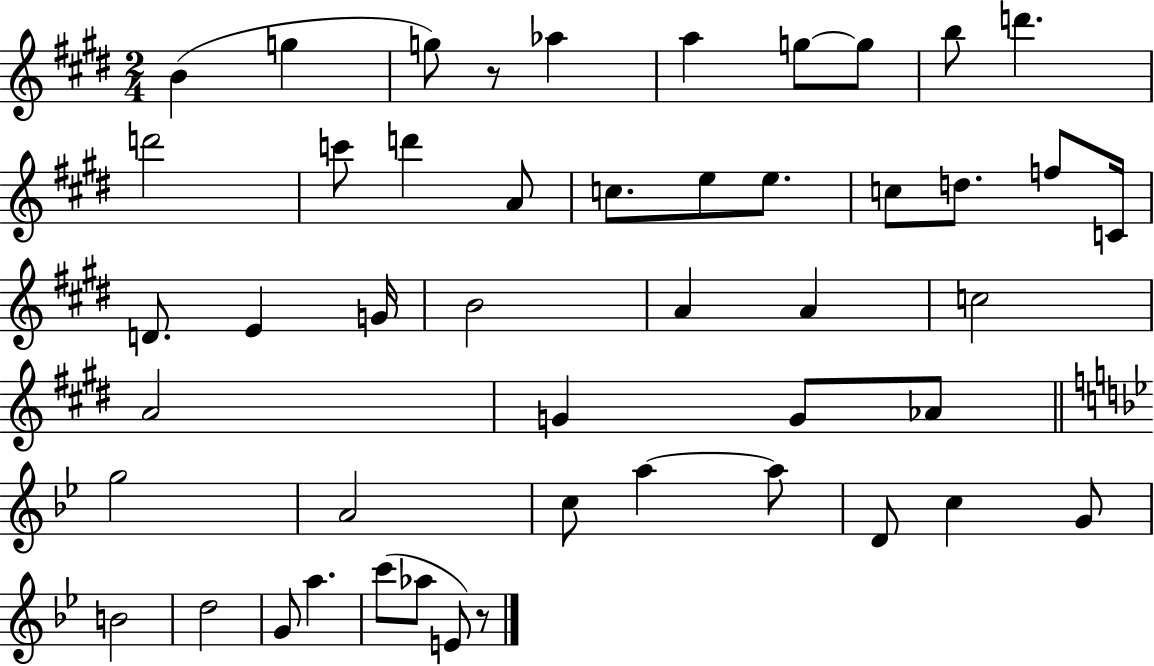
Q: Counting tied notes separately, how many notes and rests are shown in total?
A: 48